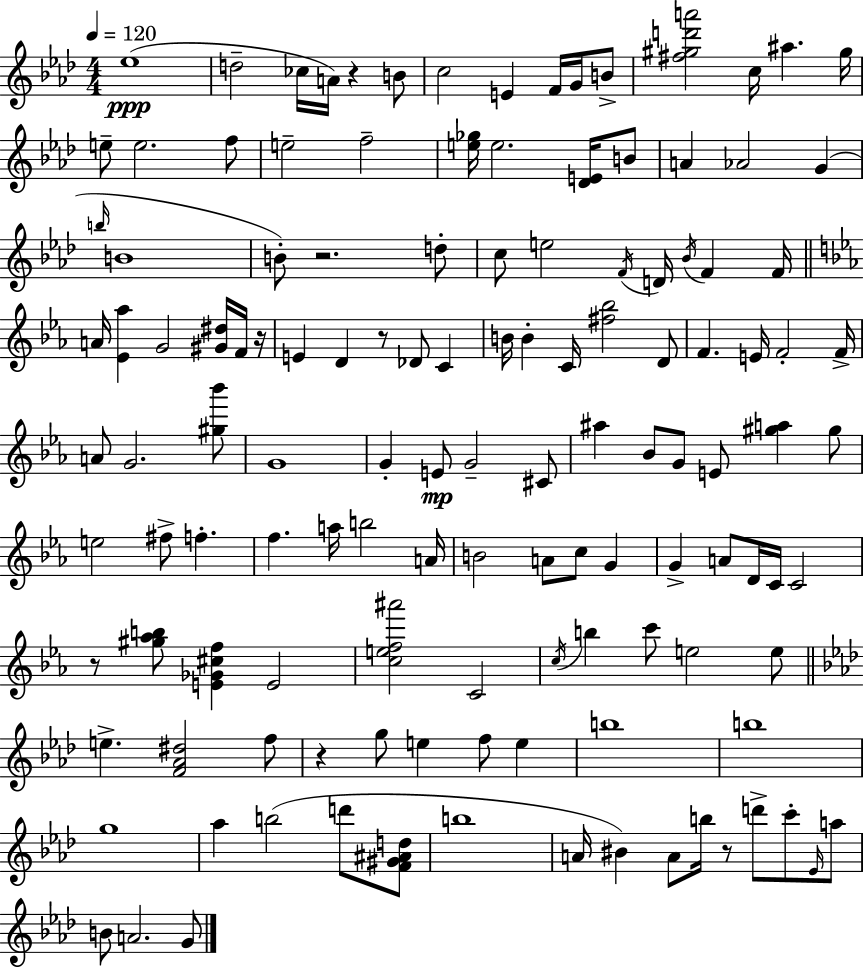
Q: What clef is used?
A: treble